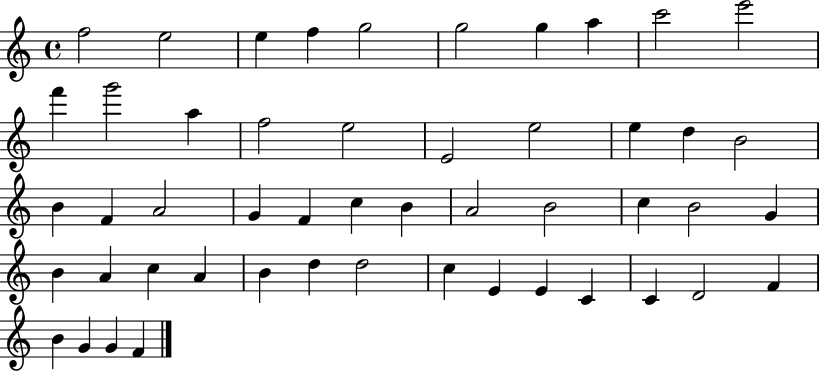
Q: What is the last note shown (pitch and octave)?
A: F4